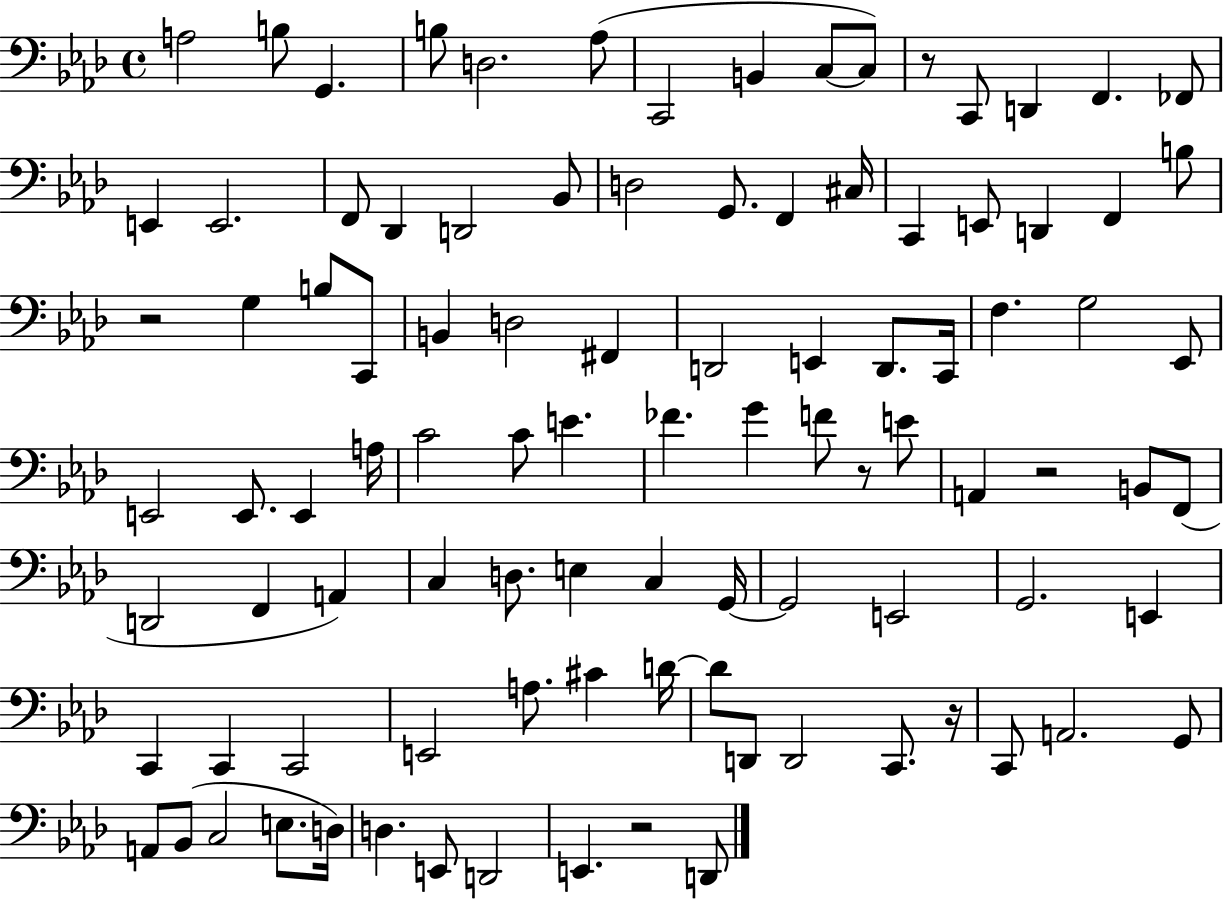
X:1
T:
M:C
L:1/8
K:Ab clef=bass
=A,4 =B, G,,3 | =B, =D,6 (A, | C,,4 =B,,2 C,- C,) | z C,, =D,,2 F,,3 _F,, |
=E,,2 =E,,6 | F,, D,,2 =D,,4 B,, | =D,4 G,,3/2 F,,2 ^C,/2 | C,,2 =E,, =D,,2 F,,2 =B, |
z4 G,2 =B, C,, | =B,,2 =D,4 ^F,,2 | =D,,4 =E,,2 =D,,3/2 C,,/2 | F,3 G,4 E,, |
=E,,4 =E,,3/2 =E,,2 =A,/2 | C4 C =E3 | _F3 G2 =F z =E | =A,,2 z4 =B,, (F,, |
=D,,4 F,,2 =A,,2) | C,2 =D,3/2 =E,2 C,2 G,,/2- | G,,4 =E,,4 | G,,6 =E,,2 |
C,,2 C,,2 C,,4 | =E,,4 =A,3/2 ^C2 =D/2- | =D =D,, =D,,4 C,,3/2 z/2 | C,, =A,,6 G,, |
=A,, (B,, C,4 =E,3/2 =D,/2) | =D,3 =E,, =D,,4 | =E,,3 z4 =D,, |]